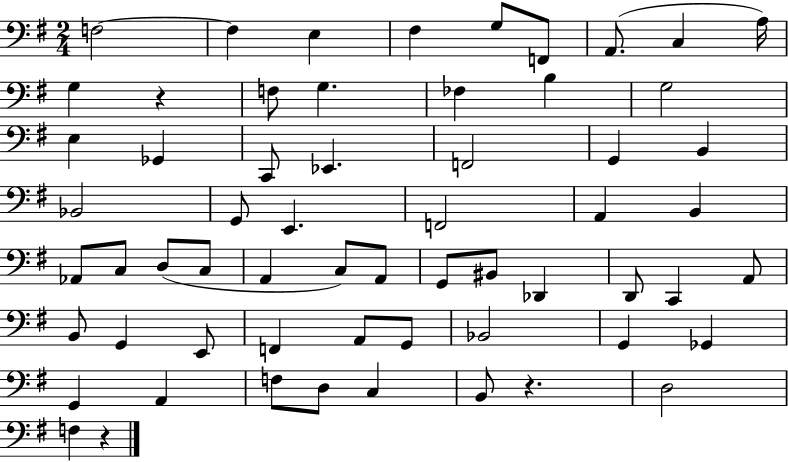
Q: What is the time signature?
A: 2/4